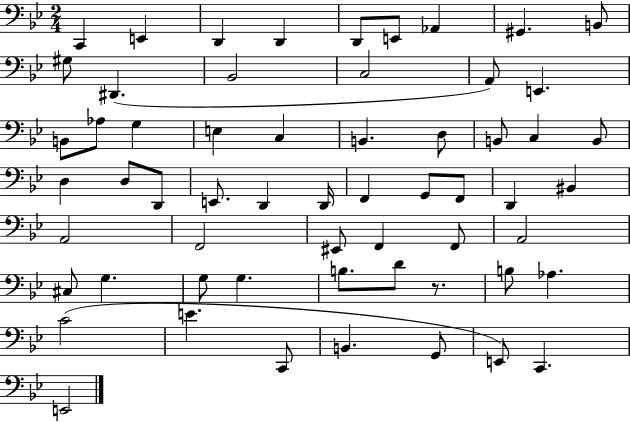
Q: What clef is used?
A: bass